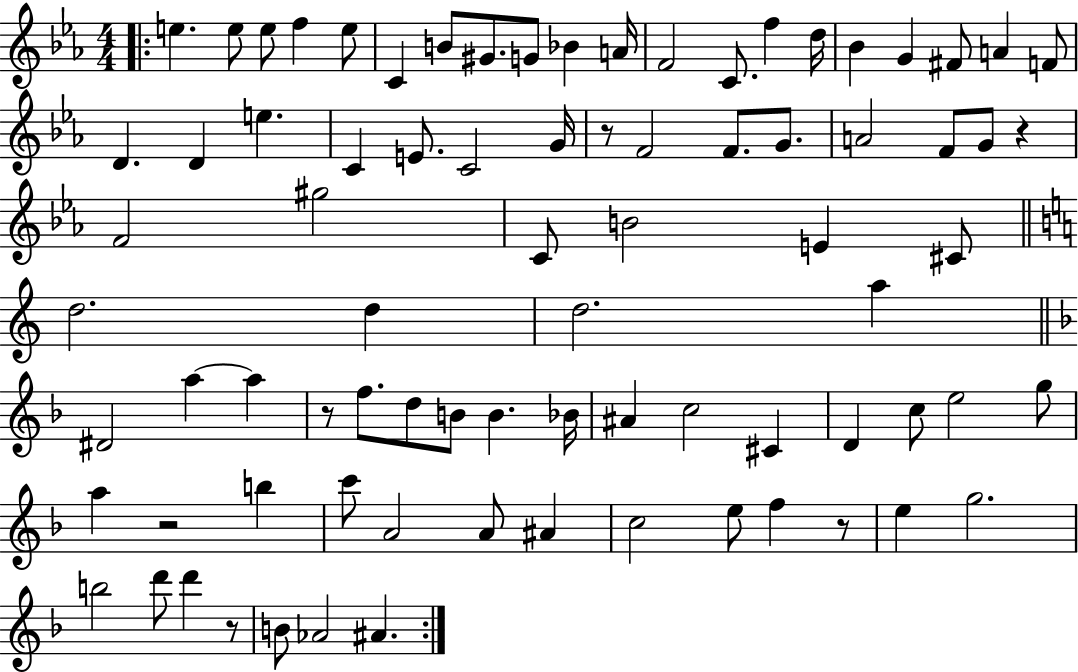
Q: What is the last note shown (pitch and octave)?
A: A#4